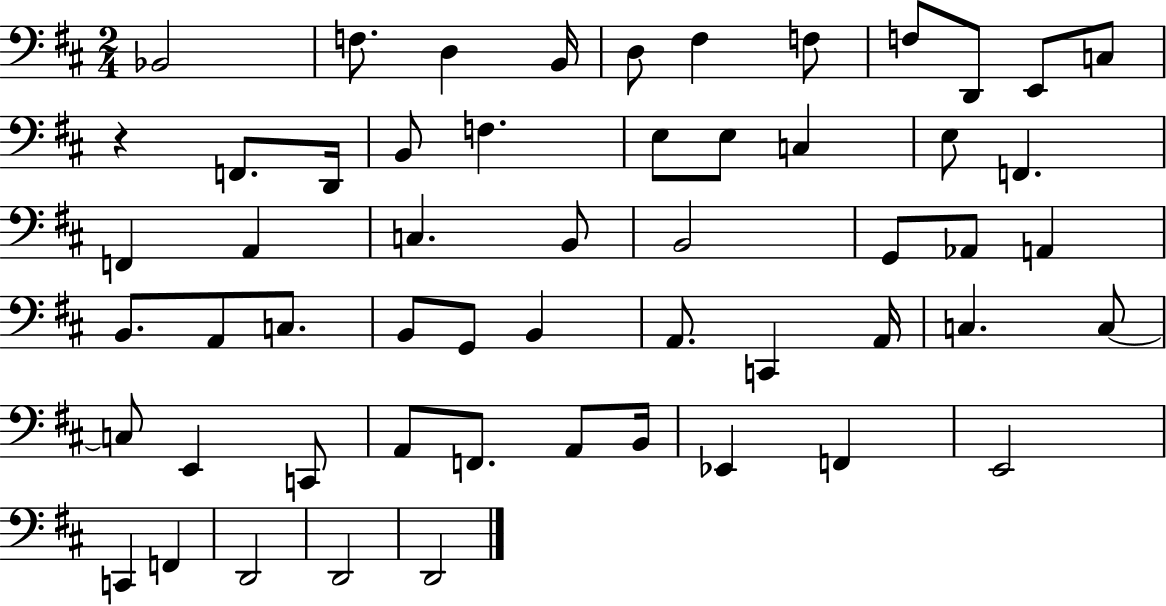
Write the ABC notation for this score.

X:1
T:
M:2/4
L:1/8
K:D clef=bass
_B,,4 | =F,3/2 D,2 B,,/2 | D, F,2 =F, | =F, D,, E,, =C, |
z2 =F,,3/2 D,,/2 | B,, =F,3 | E, E, =C,2 | E, =F,,3 |
=F,,2 A,,2 | =C,3 B,, | B,,4 | G,, _A,, =A,,2 |
B,,3/2 A,, =C,3/2 | B,, G,, B,,2 | A,,3/2 =C,,2 A,,/2 | =C,3 =C,- |
=C, E,,2 =C,, | A,, =F,,3/2 A,, B,,/2 | _E,,2 =F,,2 | E,,4 |
=C,,2 =F,,2 | D,,4 | D,,4 | D,,4 |]